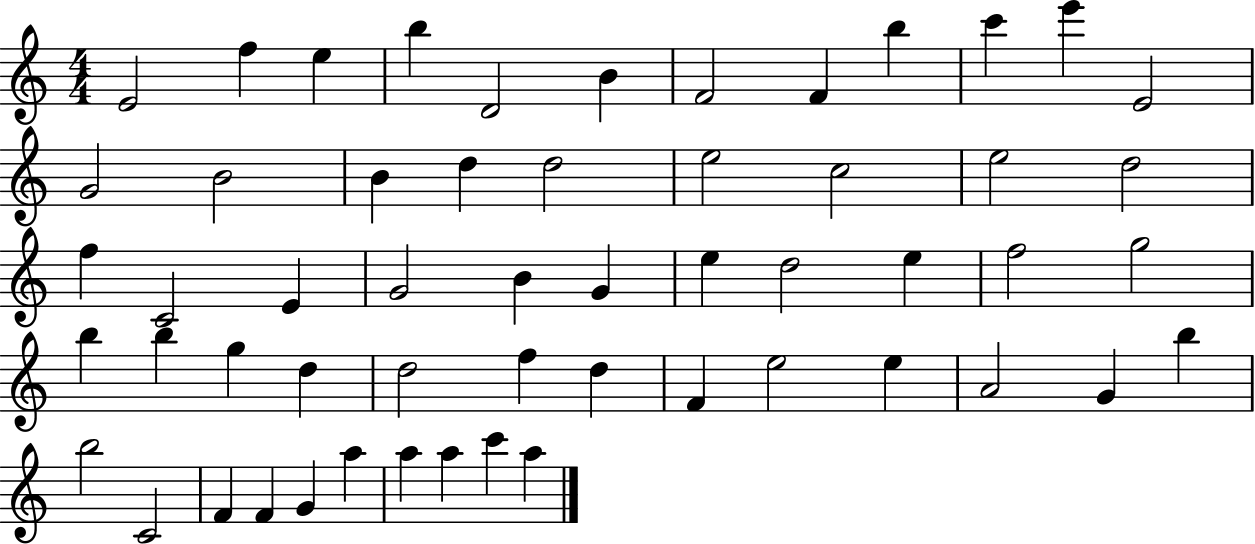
E4/h F5/q E5/q B5/q D4/h B4/q F4/h F4/q B5/q C6/q E6/q E4/h G4/h B4/h B4/q D5/q D5/h E5/h C5/h E5/h D5/h F5/q C4/h E4/q G4/h B4/q G4/q E5/q D5/h E5/q F5/h G5/h B5/q B5/q G5/q D5/q D5/h F5/q D5/q F4/q E5/h E5/q A4/h G4/q B5/q B5/h C4/h F4/q F4/q G4/q A5/q A5/q A5/q C6/q A5/q